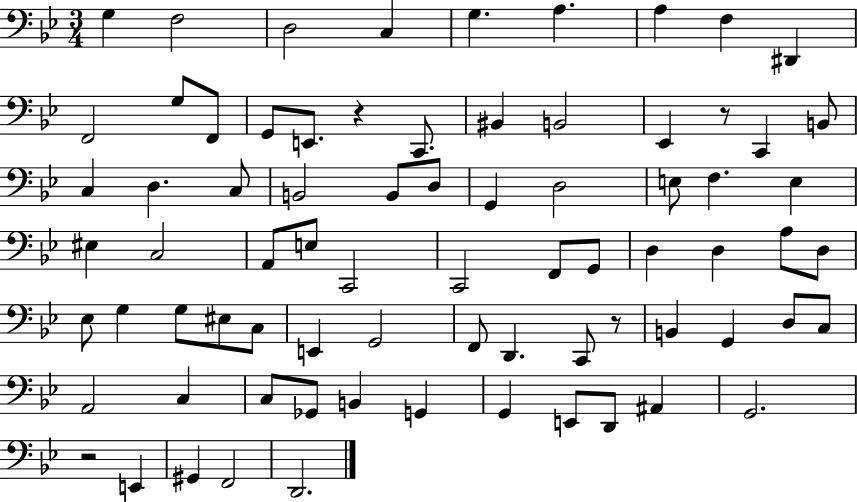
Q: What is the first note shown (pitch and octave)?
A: G3